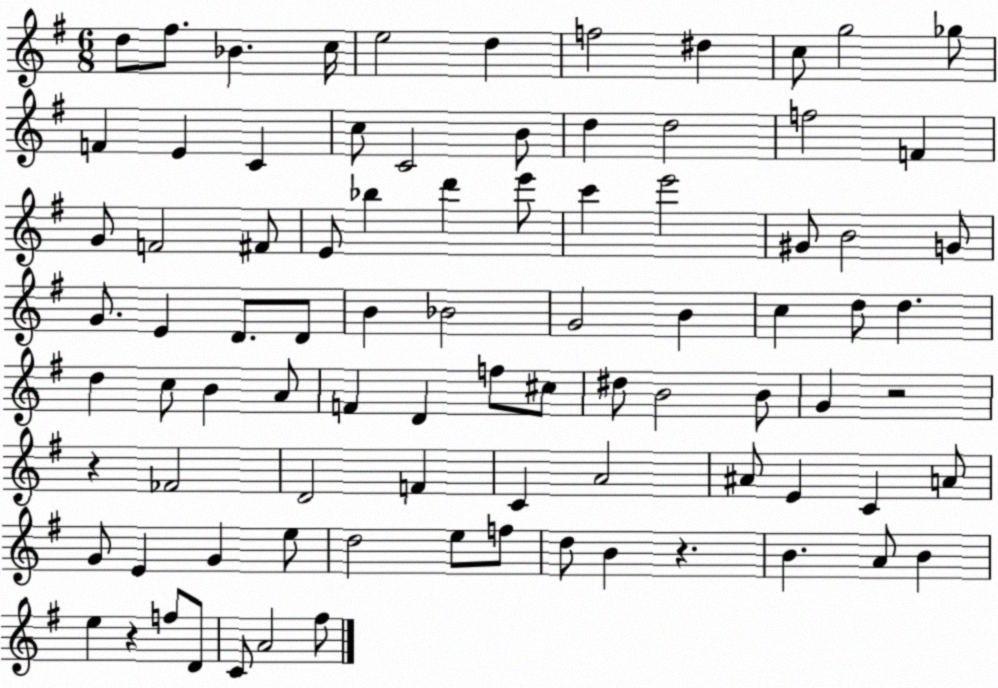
X:1
T:
M:6/8
L:1/8
K:G
d f3/2 _B3 c/2 | e4 d2 | =f4 ^d2 | c g4 _g |
=F2 E2 C2 | c C4 B | d2 d4 | =f4 =F2 |
G =F4 ^F | E _b2 d'2 e' | c'2 e'4 | ^G B4 =G |
G3/2 E2 D3/2 D | B2 _B4 | G4 B2 | c2 d d3 |
d2 c B2 A | =F2 D2 =f ^c | ^d B4 B | G2 z4 |
z2 _F4 | D4 =F2 | C2 A4 | ^A E2 C2 =A |
G E2 G2 e | d4 e =f | d B2 z3 | B3 A B2 |
e2 z2 =f D | C A4 f |]